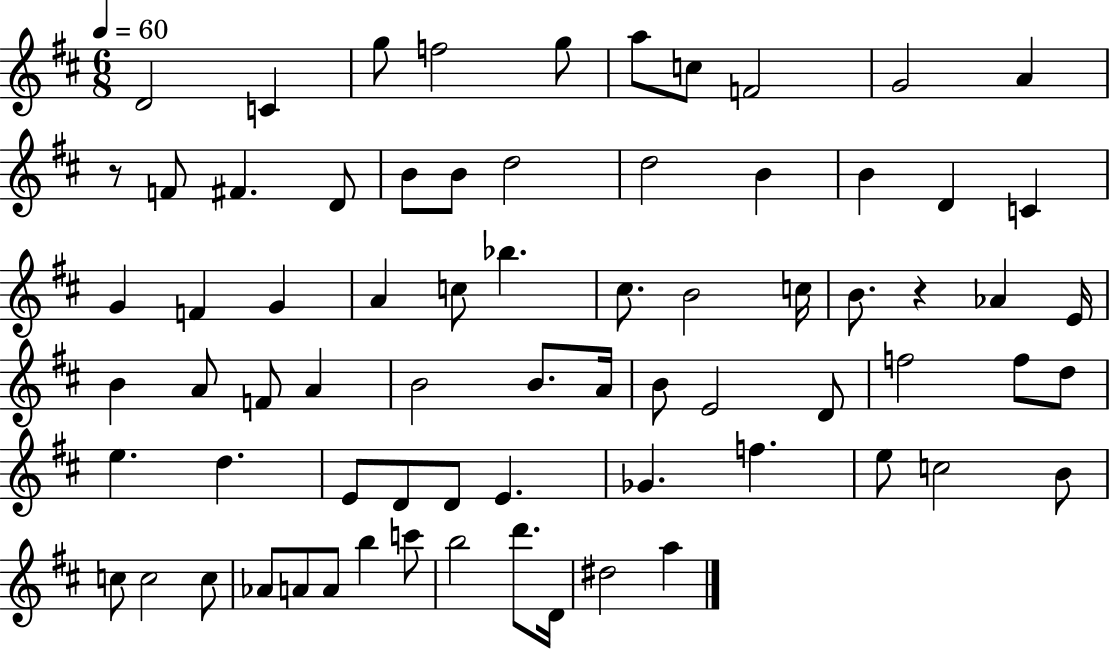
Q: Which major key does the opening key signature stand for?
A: D major